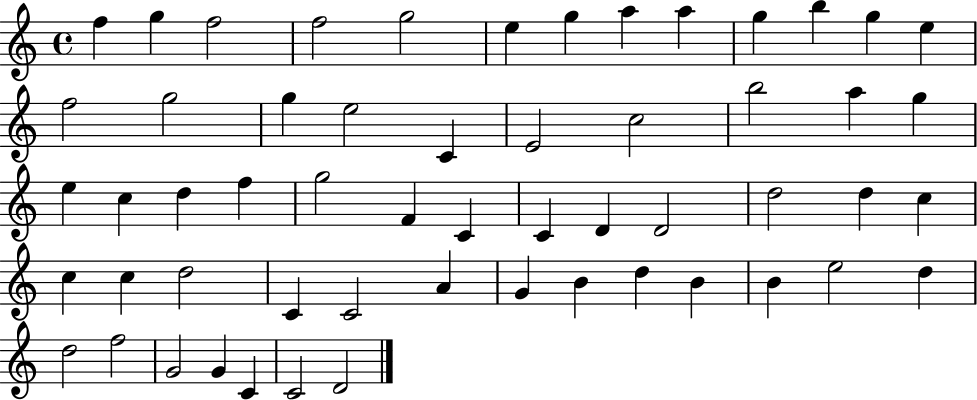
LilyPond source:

{
  \clef treble
  \time 4/4
  \defaultTimeSignature
  \key c \major
  f''4 g''4 f''2 | f''2 g''2 | e''4 g''4 a''4 a''4 | g''4 b''4 g''4 e''4 | \break f''2 g''2 | g''4 e''2 c'4 | e'2 c''2 | b''2 a''4 g''4 | \break e''4 c''4 d''4 f''4 | g''2 f'4 c'4 | c'4 d'4 d'2 | d''2 d''4 c''4 | \break c''4 c''4 d''2 | c'4 c'2 a'4 | g'4 b'4 d''4 b'4 | b'4 e''2 d''4 | \break d''2 f''2 | g'2 g'4 c'4 | c'2 d'2 | \bar "|."
}